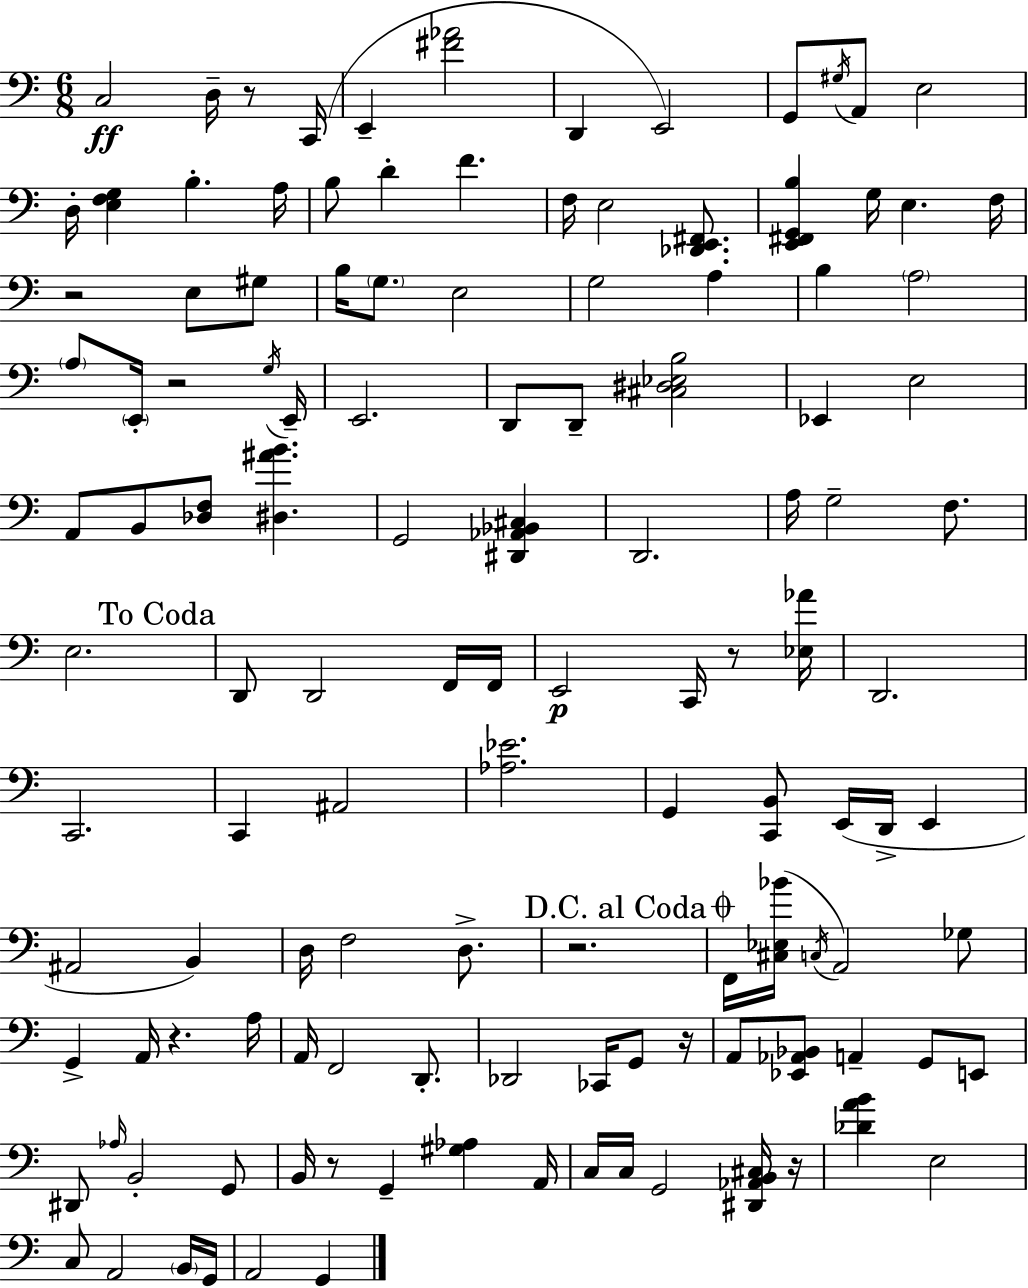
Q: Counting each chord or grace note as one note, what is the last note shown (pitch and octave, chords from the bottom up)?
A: G2